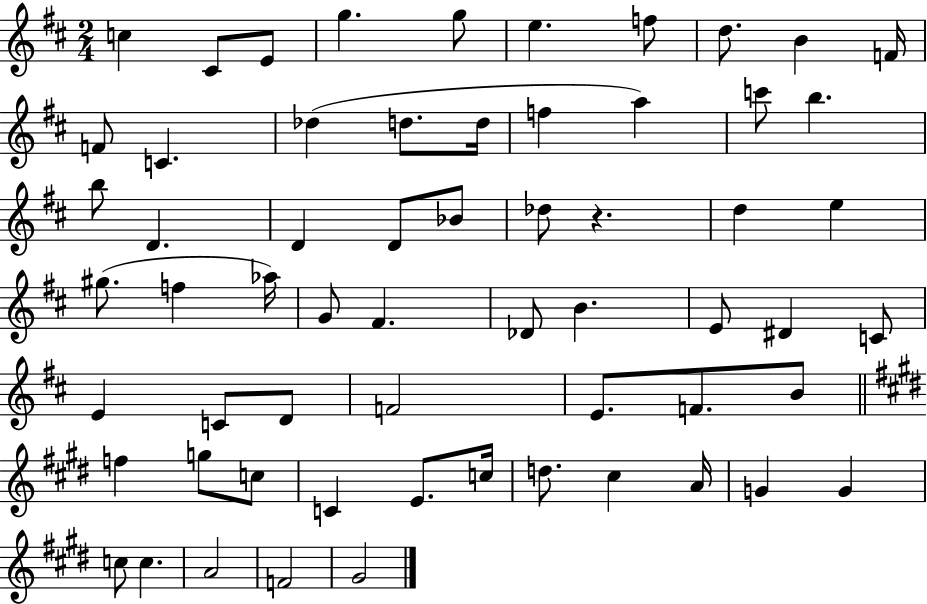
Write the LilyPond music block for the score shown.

{
  \clef treble
  \numericTimeSignature
  \time 2/4
  \key d \major
  c''4 cis'8 e'8 | g''4. g''8 | e''4. f''8 | d''8. b'4 f'16 | \break f'8 c'4. | des''4( d''8. d''16 | f''4 a''4) | c'''8 b''4. | \break b''8 d'4. | d'4 d'8 bes'8 | des''8 r4. | d''4 e''4 | \break gis''8.( f''4 aes''16) | g'8 fis'4. | des'8 b'4. | e'8 dis'4 c'8 | \break e'4 c'8 d'8 | f'2 | e'8. f'8. b'8 | \bar "||" \break \key e \major f''4 g''8 c''8 | c'4 e'8. c''16 | d''8. cis''4 a'16 | g'4 g'4 | \break c''8 c''4. | a'2 | f'2 | gis'2 | \break \bar "|."
}